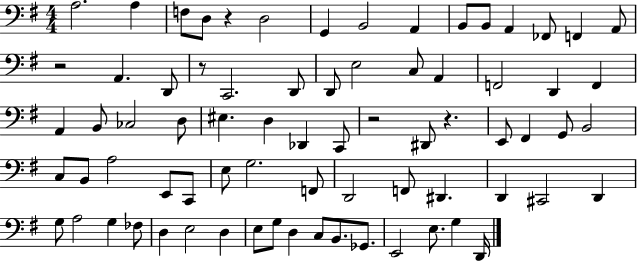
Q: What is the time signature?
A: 4/4